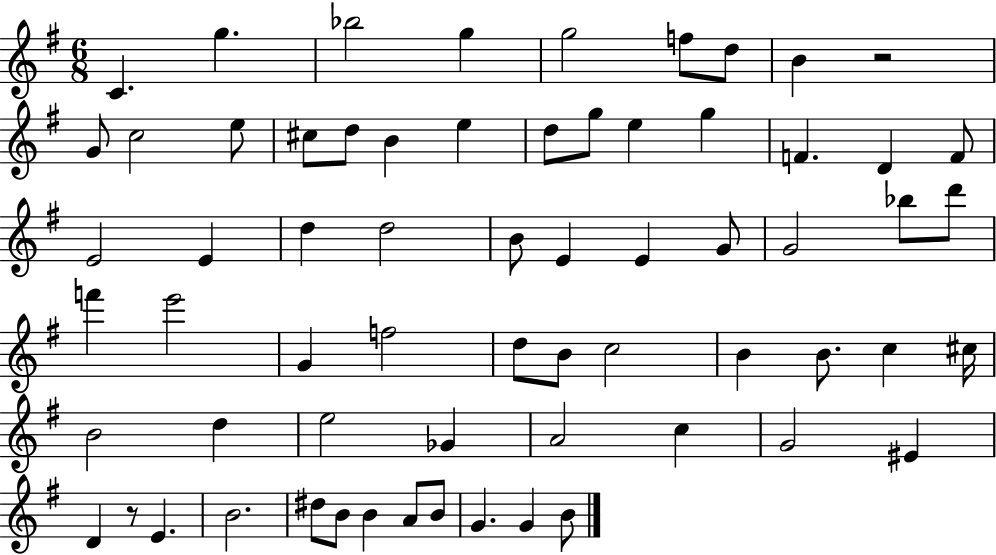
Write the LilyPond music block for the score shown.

{
  \clef treble
  \numericTimeSignature
  \time 6/8
  \key g \major
  c'4. g''4. | bes''2 g''4 | g''2 f''8 d''8 | b'4 r2 | \break g'8 c''2 e''8 | cis''8 d''8 b'4 e''4 | d''8 g''8 e''4 g''4 | f'4. d'4 f'8 | \break e'2 e'4 | d''4 d''2 | b'8 e'4 e'4 g'8 | g'2 bes''8 d'''8 | \break f'''4 e'''2 | g'4 f''2 | d''8 b'8 c''2 | b'4 b'8. c''4 cis''16 | \break b'2 d''4 | e''2 ges'4 | a'2 c''4 | g'2 eis'4 | \break d'4 r8 e'4. | b'2. | dis''8 b'8 b'4 a'8 b'8 | g'4. g'4 b'8 | \break \bar "|."
}